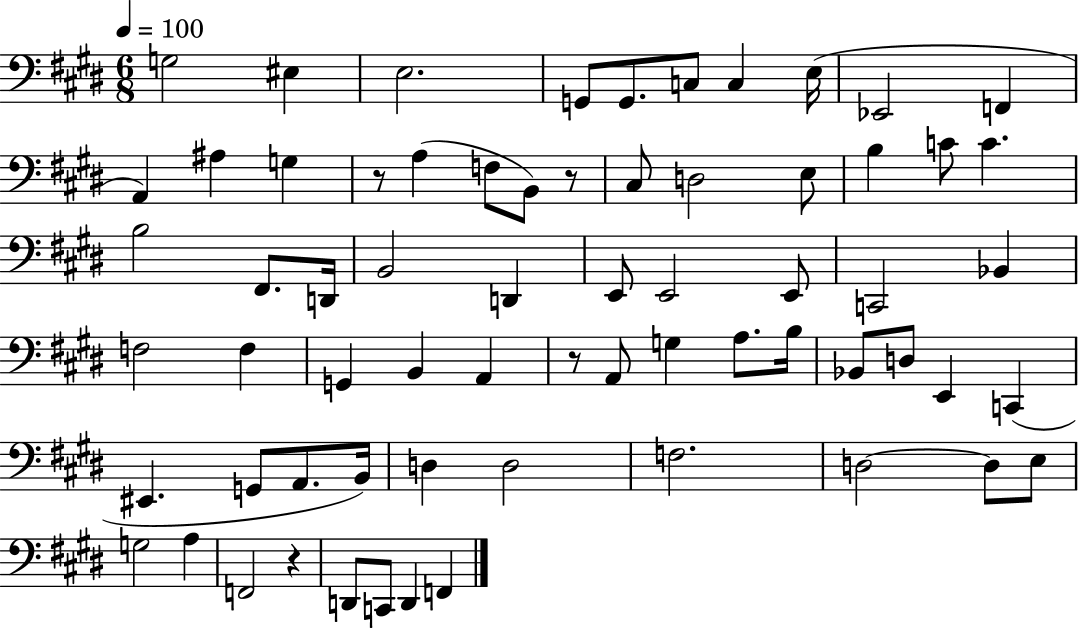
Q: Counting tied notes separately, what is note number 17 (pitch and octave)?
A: C#3